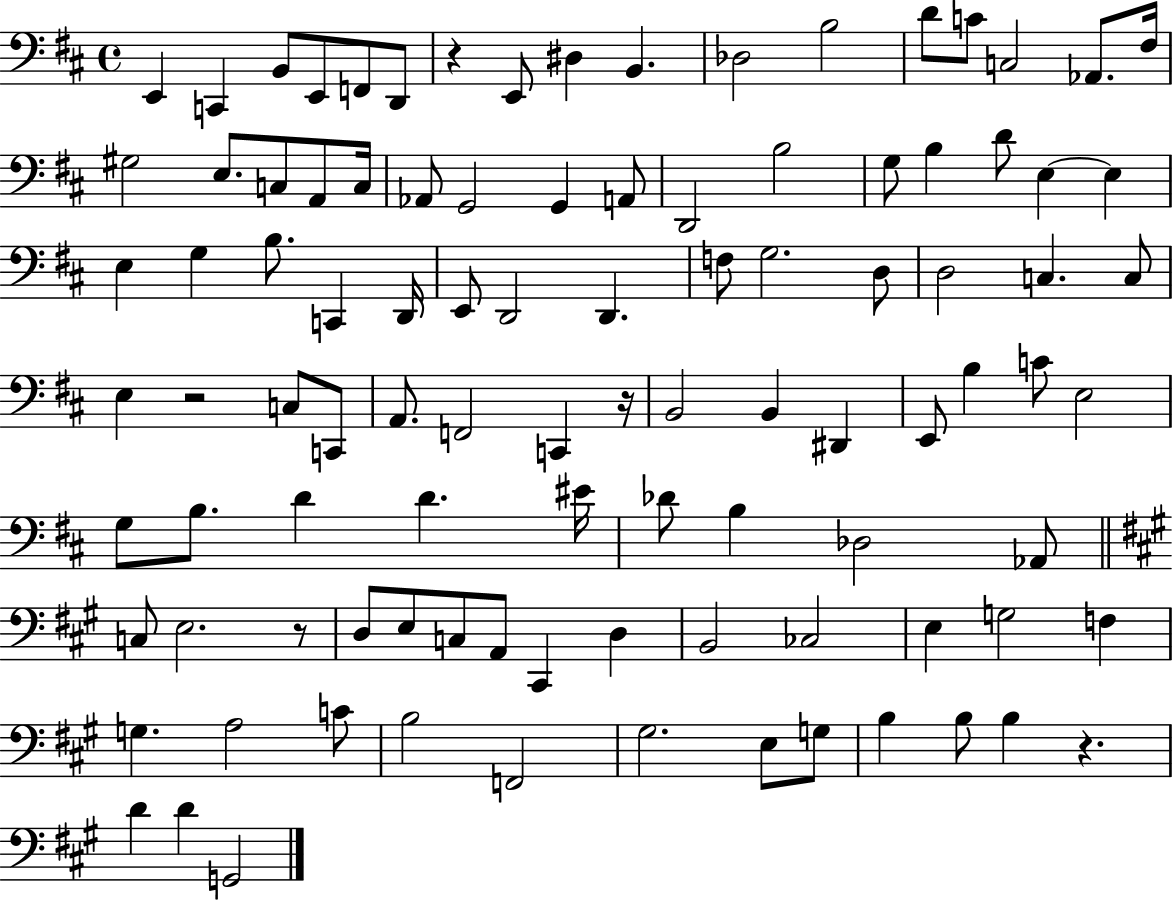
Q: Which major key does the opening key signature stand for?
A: D major